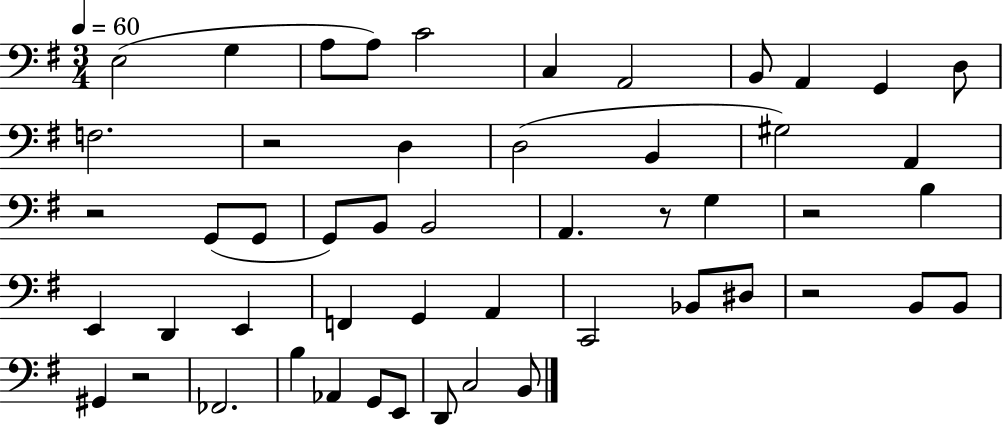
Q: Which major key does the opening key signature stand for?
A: G major